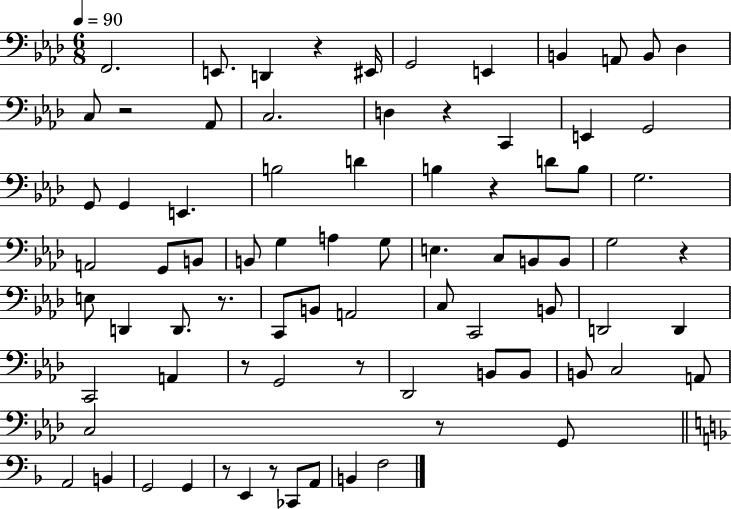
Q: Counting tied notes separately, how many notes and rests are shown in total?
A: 80